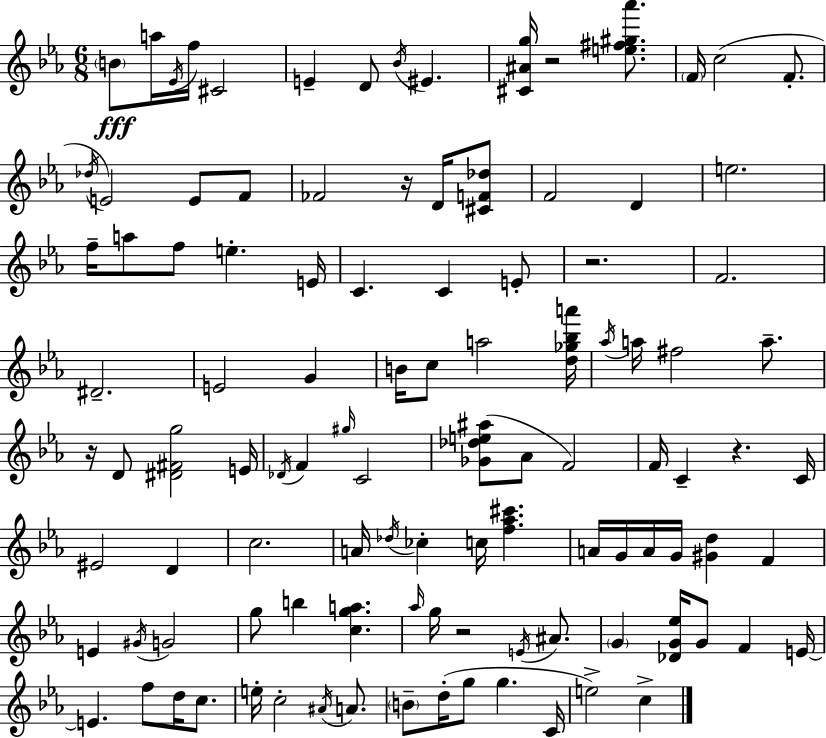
X:1
T:
M:6/8
L:1/8
K:Cm
!fff!=B =a/2 {/E/2} f/2 ^C4 | !tenuto!=E2 D {/B/2} ^E3 | [^C^Ag]/2 z4 [=e^f^g_a']3/2 | F/2 (c4 .F3/2 |
{/_d/2} =E4) =E F | _F4 z/2 D/2 [^C=F_d] | F4 D2 | =e6 |
!tenuto!f/2 =a f .=e3 =E/2 | C3 C2 .=E | z6 | F6 |
!tenuto!^D6 | =E4 G2 | =B/2 c =a4 [d_g_b=a']/2 | {/a/2} =a/2 ^f4 !tenuto!=a3/2 |
z/2 D [^D^Fg]4 =E/2 | {/_D/2} F2 {^g/2} C4 | ([_G_d=e^a] _A F4) | F/2 !tenuto!C2 z3 C/2 |
^E4 D2 | c6 | =A/2 {/_d/2} ._c2 =c/2 [f_a^c']3 | =A/2 G/2 =A/2 G/2 [^Gd]2 F2 |
=E2 {/^G/2} =G4 | g =b2 [cg=a]3 | {a/2} g/2 z4 {/=E/2} ^A3/2 | G2 [_DGe]/2 G F2 =E/2- |
=E3 f d/2 c3/2 | .=e/2 .c4 {/^A/2} =A3/2 | !tenuto!=B (.d/2 g g3 C/2 | !accent!=e4) !accent!c2 |]